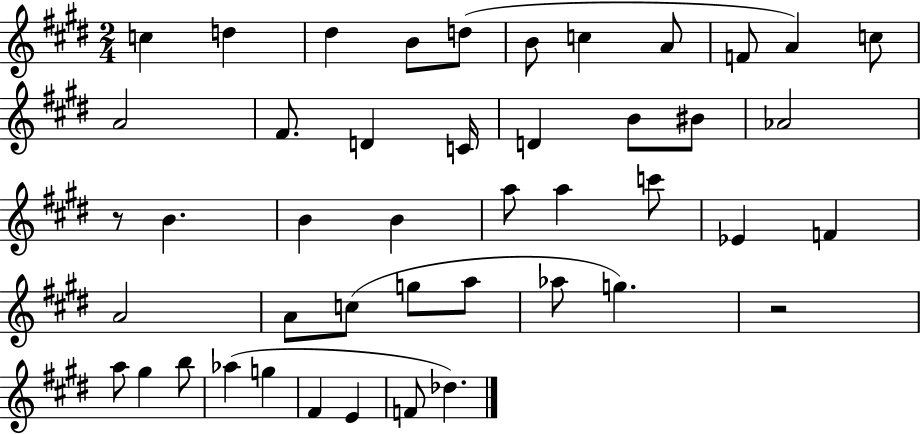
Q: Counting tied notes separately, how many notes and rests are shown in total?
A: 45